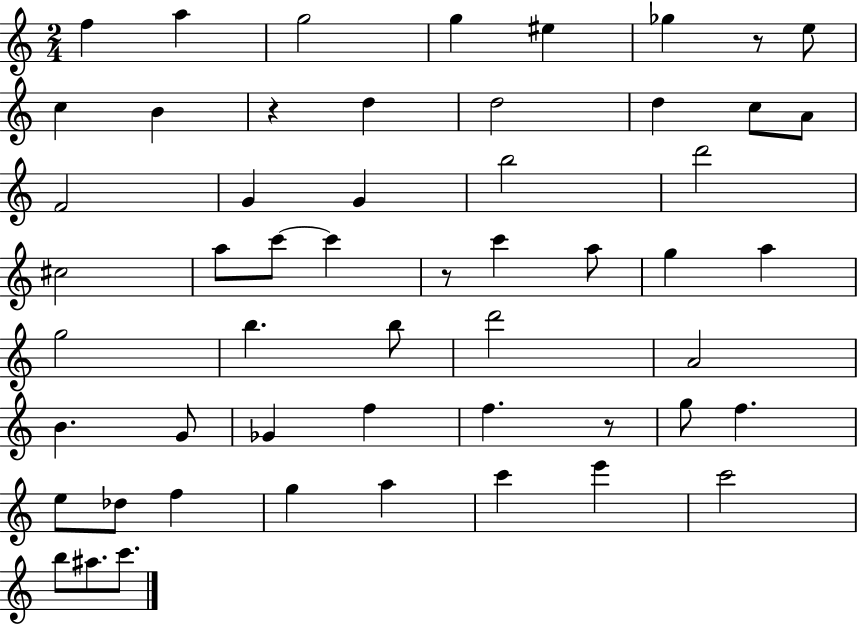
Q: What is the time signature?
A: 2/4